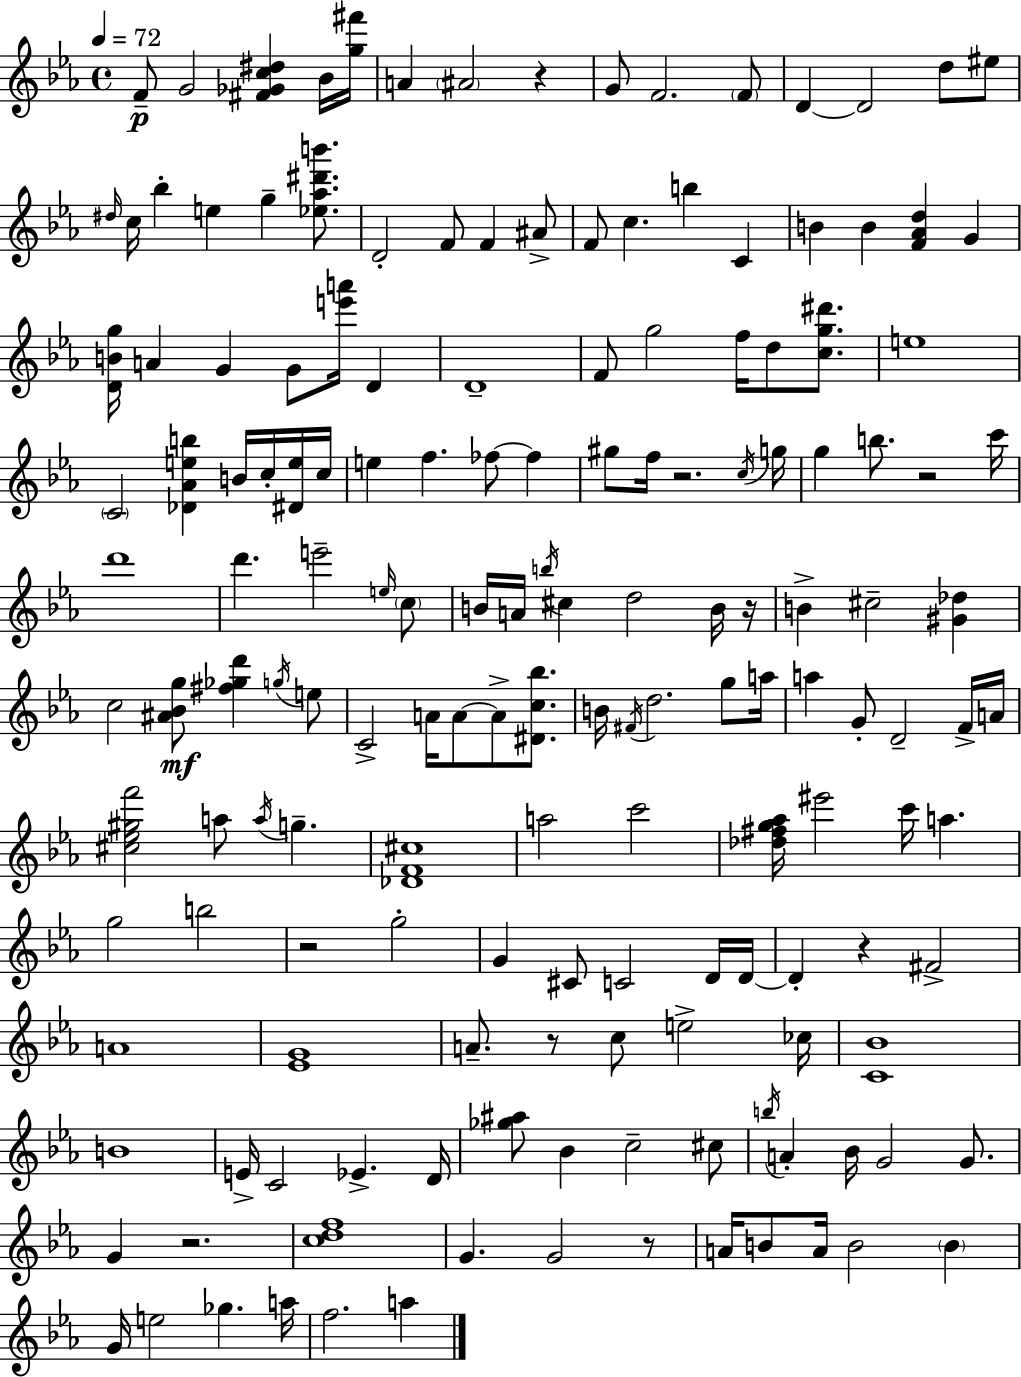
F4/e G4/h [F#4,Gb4,C5,D#5]/q Bb4/s [G5,F#6]/s A4/q A#4/h R/q G4/e F4/h. F4/e D4/q D4/h D5/e E#5/e {D#5/s} C5/s Bb5/q E5/q G5/q [Eb5,Ab5,D#6,B6]/e. D4/h F4/e F4/q A#4/e F4/e C5/q. B5/q C4/q B4/q B4/q [F4,Ab4,D5]/q G4/q [D4,B4,G5]/s A4/q G4/q G4/e [E6,A6]/s D4/q D4/w F4/e G5/h F5/s D5/e [C5,G5,D#6]/e. E5/w C4/h [Db4,Ab4,E5,B5]/q B4/s C5/s [D#4,E5]/s C5/s E5/q F5/q. Fb5/e Fb5/q G#5/e F5/s R/h. {C5/s} G5/s G5/q B5/e. R/h C6/s D6/w D6/q. E6/h {E5/s} C5/e B4/s A4/s {B5/s} C#5/q D5/h B4/s R/s B4/q C#5/h [G#4,Db5]/q C5/h [A#4,Bb4,G5]/e [F#5,Gb5,D6]/q {G5/s} E5/e C4/h A4/s A4/e A4/e [D#4,C5,Bb5]/e. B4/s {F#4/s} D5/h. G5/e A5/s A5/q G4/e D4/h F4/s A4/s [C#5,Eb5,G#5,F6]/h A5/e {A5/s} G5/q. [Db4,F4,C#5]/w A5/h C6/h [Db5,F#5,G5,Ab5]/s E#6/h C6/s A5/q. G5/h B5/h R/h G5/h G4/q C#4/e C4/h D4/s D4/s D4/q R/q F#4/h A4/w [Eb4,G4]/w A4/e. R/e C5/e E5/h Cb5/s [C4,Bb4]/w B4/w E4/s C4/h Eb4/q. D4/s [Gb5,A#5]/e Bb4/q C5/h C#5/e {B5/s} A4/q Bb4/s G4/h G4/e. G4/q R/h. [C5,D5,F5]/w G4/q. G4/h R/e A4/s B4/e A4/s B4/h B4/q G4/s E5/h Gb5/q. A5/s F5/h. A5/q